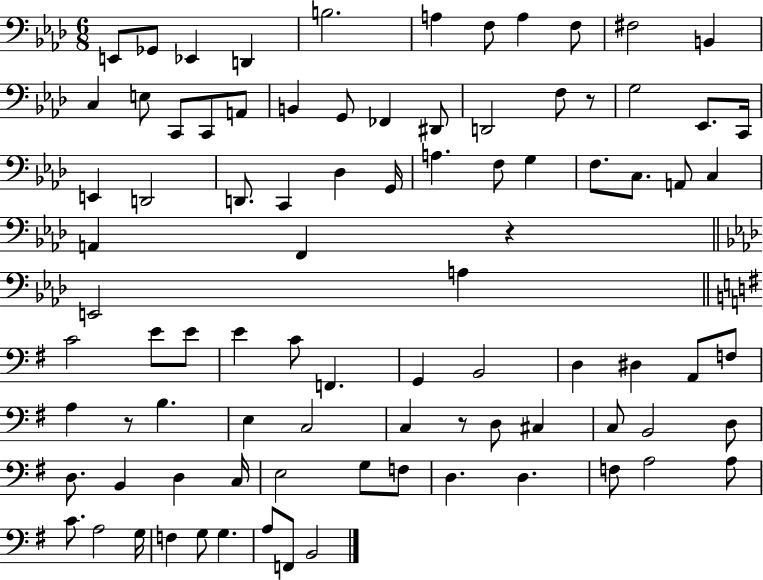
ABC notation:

X:1
T:
M:6/8
L:1/8
K:Ab clef=bass
=E,, _G,, _E,,2 =D,,2 | =B,6 | =A,2 F, =A,2 F, | ^F,4 =B,,2 |
C,2 =E, C,, C,, =A,, | =B,,2 G,, _F,,2 ^D,, | =D,,4 F, z | G,4 E,,3/2 C,,/2 |
=E,,2 =D,,4 | =D,,3/2 C,,2 _D,2 G,,/2 | =A,3 F, G,2 | F,3/2 C,3/2 =A,, C,2 |
=A,,2 F,,2 z2 ||
K:Ab clef=bass
=E,,4 =A,2 ||
K:G clef=bass
C4 E E | E2 C =F,,3 | G,,2 B,,4 | D,2 ^D,2 A,, =F, |
A,2 z B,3 | E,2 C,4 | C,2 z D, ^C,2 | C, B,,4 D, |
D,3/2 B,,2 D,2 C,/2 | E,4 G, =F, | D,3 D,3 | =F, A,4 A, |
C3/2 A,4 G,/2 | =F,2 G, G,3 | A, =F,, B,,4 |]